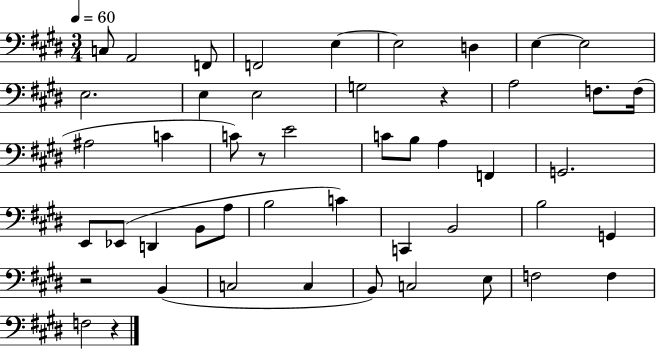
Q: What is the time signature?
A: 3/4